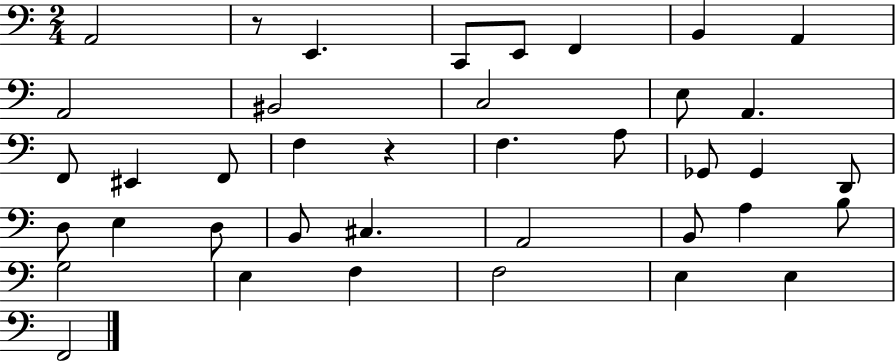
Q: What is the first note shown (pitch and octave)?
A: A2